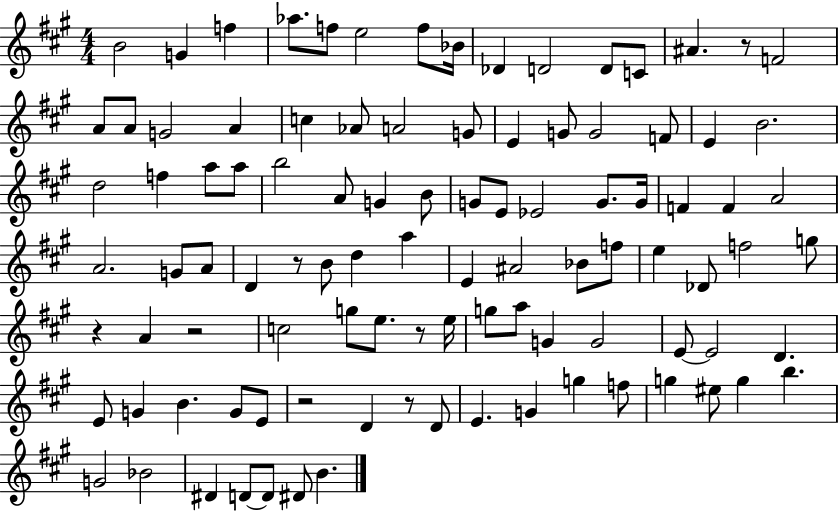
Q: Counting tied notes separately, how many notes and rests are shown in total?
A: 100